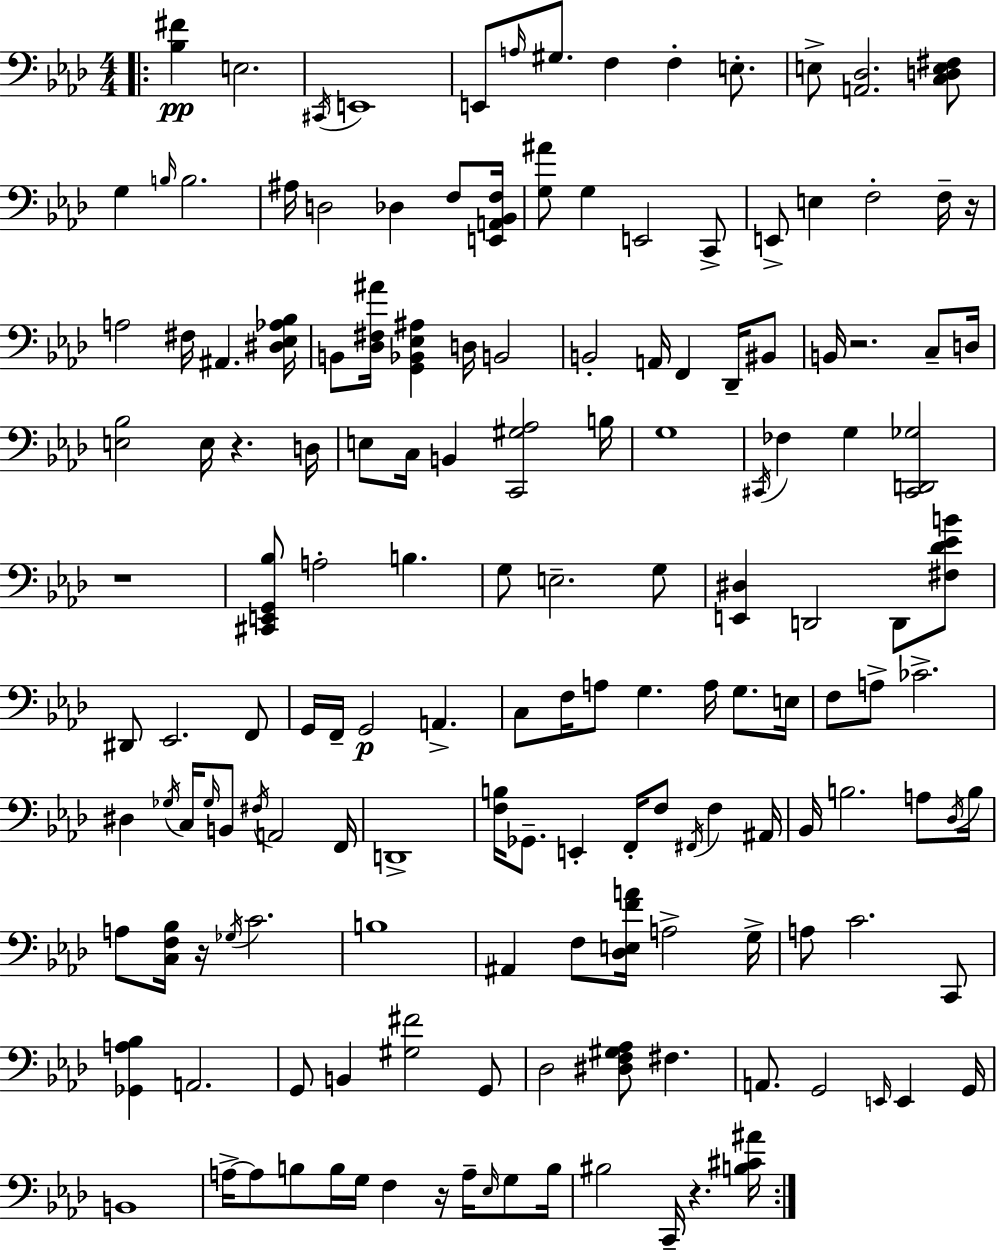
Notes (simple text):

[Bb3,F#4]/q E3/h. {C#2/s} E2/w E2/e {A3/s} G#3/e. F3/q F3/q E3/e. E3/e [A2,Db3]/h. [C3,D3,E3,F#3]/e G3/q {B3/s} B3/h. A#3/s D3/h Db3/q F3/e [E2,A2,Bb2,F3]/s [G3,A#4]/e G3/q E2/h C2/e E2/e E3/q F3/h F3/s R/s A3/h F#3/s A#2/q. [D#3,Eb3,Ab3,Bb3]/s B2/e [Db3,F#3,A#4]/s [G2,Bb2,Eb3,A#3]/q D3/s B2/h B2/h A2/s F2/q Db2/s B#2/e B2/s R/h. C3/e D3/s [E3,Bb3]/h E3/s R/q. D3/s E3/e C3/s B2/q [C2,G#3,Ab3]/h B3/s G3/w {C#2/s} Fb3/q G3/q [C#2,D2,Gb3]/h R/w [C#2,E2,G2,Bb3]/e A3/h B3/q. G3/e E3/h. G3/e [E2,D#3]/q D2/h D2/e [F#3,Db4,Eb4,B4]/e D#2/e Eb2/h. F2/e G2/s F2/s G2/h A2/q. C3/e F3/s A3/e G3/q. A3/s G3/e. E3/s F3/e A3/e Cb4/h. D#3/q {Gb3/s} C3/s {Gb3/s} B2/e {F#3/s} A2/h F2/s D2/w [F3,B3]/s Gb2/e. E2/q F2/s F3/e {F#2/s} F3/q A#2/s Bb2/s B3/h. A3/e {Db3/s} B3/s A3/e [C3,F3,Bb3]/s R/s {Gb3/s} C4/h. B3/w A#2/q F3/e [Db3,E3,F4,A4]/s A3/h G3/s A3/e C4/h. C2/e [Gb2,A3,Bb3]/q A2/h. G2/e B2/q [G#3,F#4]/h G2/e Db3/h [D#3,F3,G#3,Ab3]/e F#3/q. A2/e. G2/h {E2/s} E2/q G2/s B2/w A3/s A3/e B3/e B3/s G3/s F3/q R/s A3/s {Eb3/s} G3/e B3/s B#3/h C2/s R/q. [B3,C#4,A#4]/s